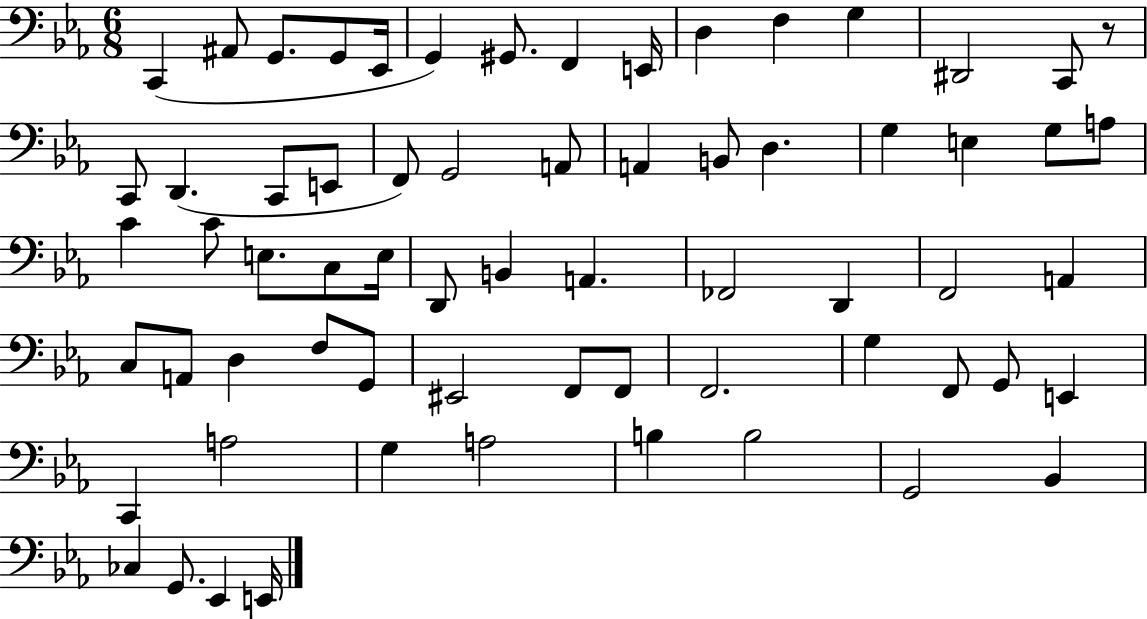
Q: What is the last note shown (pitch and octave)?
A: E2